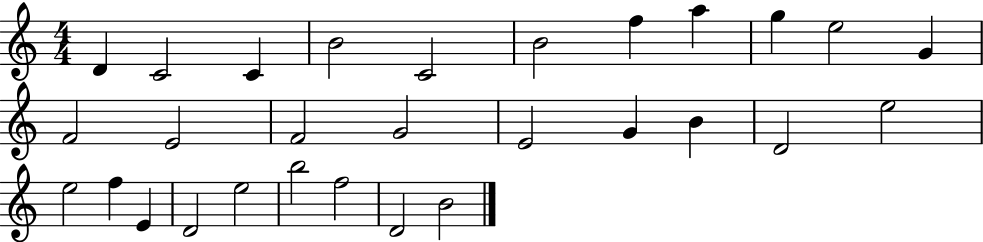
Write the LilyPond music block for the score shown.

{
  \clef treble
  \numericTimeSignature
  \time 4/4
  \key c \major
  d'4 c'2 c'4 | b'2 c'2 | b'2 f''4 a''4 | g''4 e''2 g'4 | \break f'2 e'2 | f'2 g'2 | e'2 g'4 b'4 | d'2 e''2 | \break e''2 f''4 e'4 | d'2 e''2 | b''2 f''2 | d'2 b'2 | \break \bar "|."
}